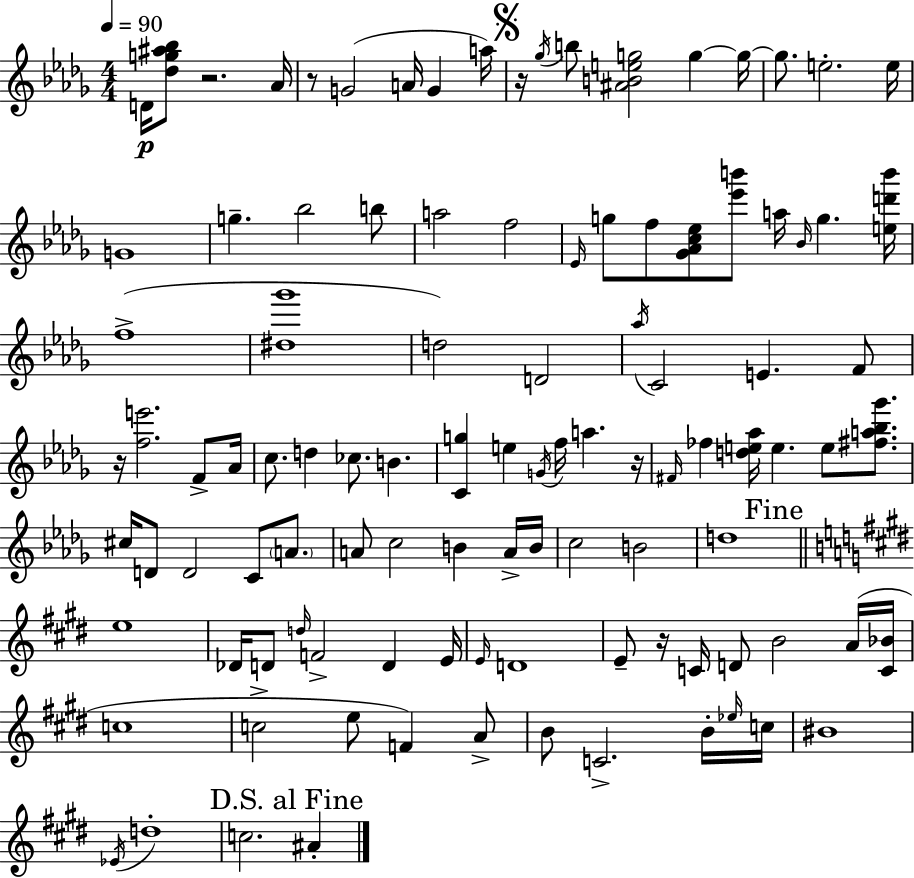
X:1
T:
M:4/4
L:1/8
Q:1/4=90
K:Bbm
!p!=D/2 [_d=g^ab] z6 _A/2 | z (=G4 =A/2 =G2 =a/2) !segno!| z/2 {/g/2} =b [^A=B=e=g]4 =g2- =g/2- | =g3/2 .=e6 =e/2 |
=G8 | !tenuto!=g3 b4 =b | =a4 f4 | {E/2} =g f [_GAce] [e'=b'] =a/2 {_B/2} =g3 [=e=d'=b']/2 |
(!accent!f8 | [^dg']8 | =d4) =D4 | {/a/2} C4 =E3 F |
z/2 [f=e']6 !accent!F A/2 | c3/2 =d2 _c3/2 =B3 | [C=g]2 =e2 {/=G/2} f/2 =a3 z/2 | {^F/2} _f2 [=d=ea]/2 =e3 =e [^f=abg']3/2 |
^c/2 =D =D4 =C =A3/2 | =A c4 =B2 !accent!=A/2 =B/2 | c4 =B4 | =d8 "^Fine"||
K:E
e8 | _D/2 =D {=d/2} !accent!=F4 =D2 E/2 | {E/2} =D8 | !tenuto!E z/2 =C/2 =D B4 (A/2 [=C_B]/2 |
=c8 | !accent!=c4 e =F2) !accent!A | B !accent!=C6 .B/2 {_e/2} =c/2 | ^B8 |
{/_E/2} .=d8 | =c6 .^A2 "^D.S. al Fine"|]